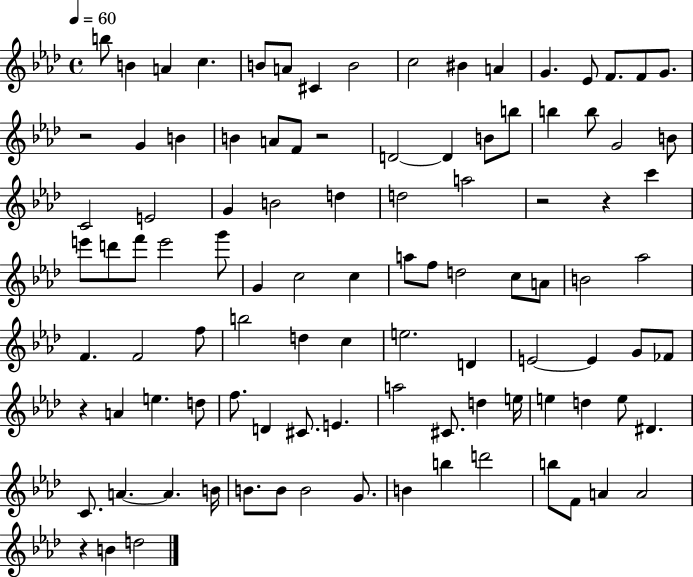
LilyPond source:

{
  \clef treble
  \time 4/4
  \defaultTimeSignature
  \key aes \major
  \tempo 4 = 60
  b''8 b'4 a'4 c''4. | b'8 a'8 cis'4 b'2 | c''2 bis'4 a'4 | g'4. ees'8 f'8. f'8 g'8. | \break r2 g'4 b'4 | b'4 a'8 f'8 r2 | d'2~ d'4 b'8 b''8 | b''4 b''8 g'2 b'8 | \break c'2 e'2 | g'4 b'2 d''4 | d''2 a''2 | r2 r4 c'''4 | \break e'''8 d'''8 f'''8 e'''2 g'''8 | g'4 c''2 c''4 | a''8 f''8 d''2 c''8 a'8 | b'2 aes''2 | \break f'4. f'2 f''8 | b''2 d''4 c''4 | e''2. d'4 | e'2~ e'4 g'8 fes'8 | \break r4 a'4 e''4. d''8 | f''8. d'4 cis'8. e'4. | a''2 cis'8. d''4 e''16 | e''4 d''4 e''8 dis'4. | \break c'8. a'4.~ a'4. b'16 | b'8. b'8 b'2 g'8. | b'4 b''4 d'''2 | b''8 f'8 a'4 a'2 | \break r4 b'4 d''2 | \bar "|."
}